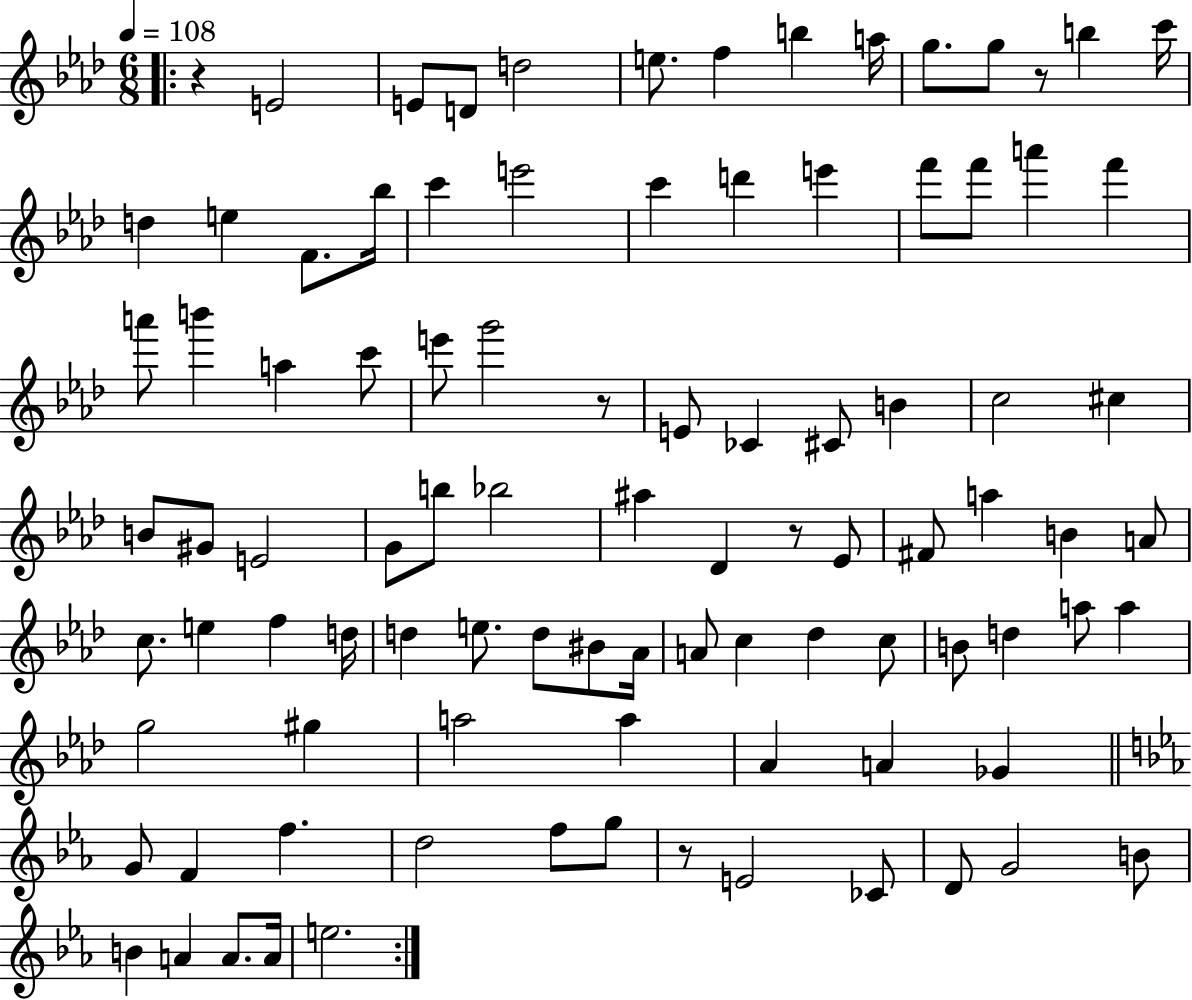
R/q E4/h E4/e D4/e D5/h E5/e. F5/q B5/q A5/s G5/e. G5/e R/e B5/q C6/s D5/q E5/q F4/e. Bb5/s C6/q E6/h C6/q D6/q E6/q F6/e F6/e A6/q F6/q A6/e B6/q A5/q C6/e E6/e G6/h R/e E4/e Cb4/q C#4/e B4/q C5/h C#5/q B4/e G#4/e E4/h G4/e B5/e Bb5/h A#5/q Db4/q R/e Eb4/e F#4/e A5/q B4/q A4/e C5/e. E5/q F5/q D5/s D5/q E5/e. D5/e B#4/e Ab4/s A4/e C5/q Db5/q C5/e B4/e D5/q A5/e A5/q G5/h G#5/q A5/h A5/q Ab4/q A4/q Gb4/q G4/e F4/q F5/q. D5/h F5/e G5/e R/e E4/h Cb4/e D4/e G4/h B4/e B4/q A4/q A4/e. A4/s E5/h.